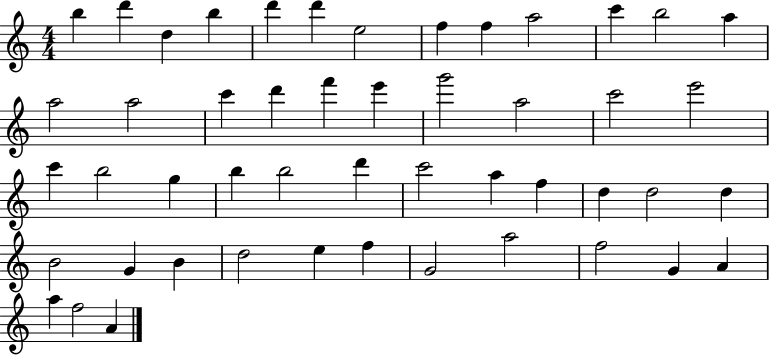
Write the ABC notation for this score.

X:1
T:
M:4/4
L:1/8
K:C
b2 d'2 d2 b2 | d'2 d'2 e4 | f2 f2 a4 | c'2 b4 a2 |
a4 a4 | c'2 d'2 f'2 e'2 | g'4 a4 | c'4 e'4 |
c'2 b4 g2 | b2 b4 d'2 | c'4 a2 f2 | d2 d4 d2 |
B4 G2 B2 | d4 e2 f2 | G4 a4 | f4 G2 A2 |
a2 f4 A2 |]